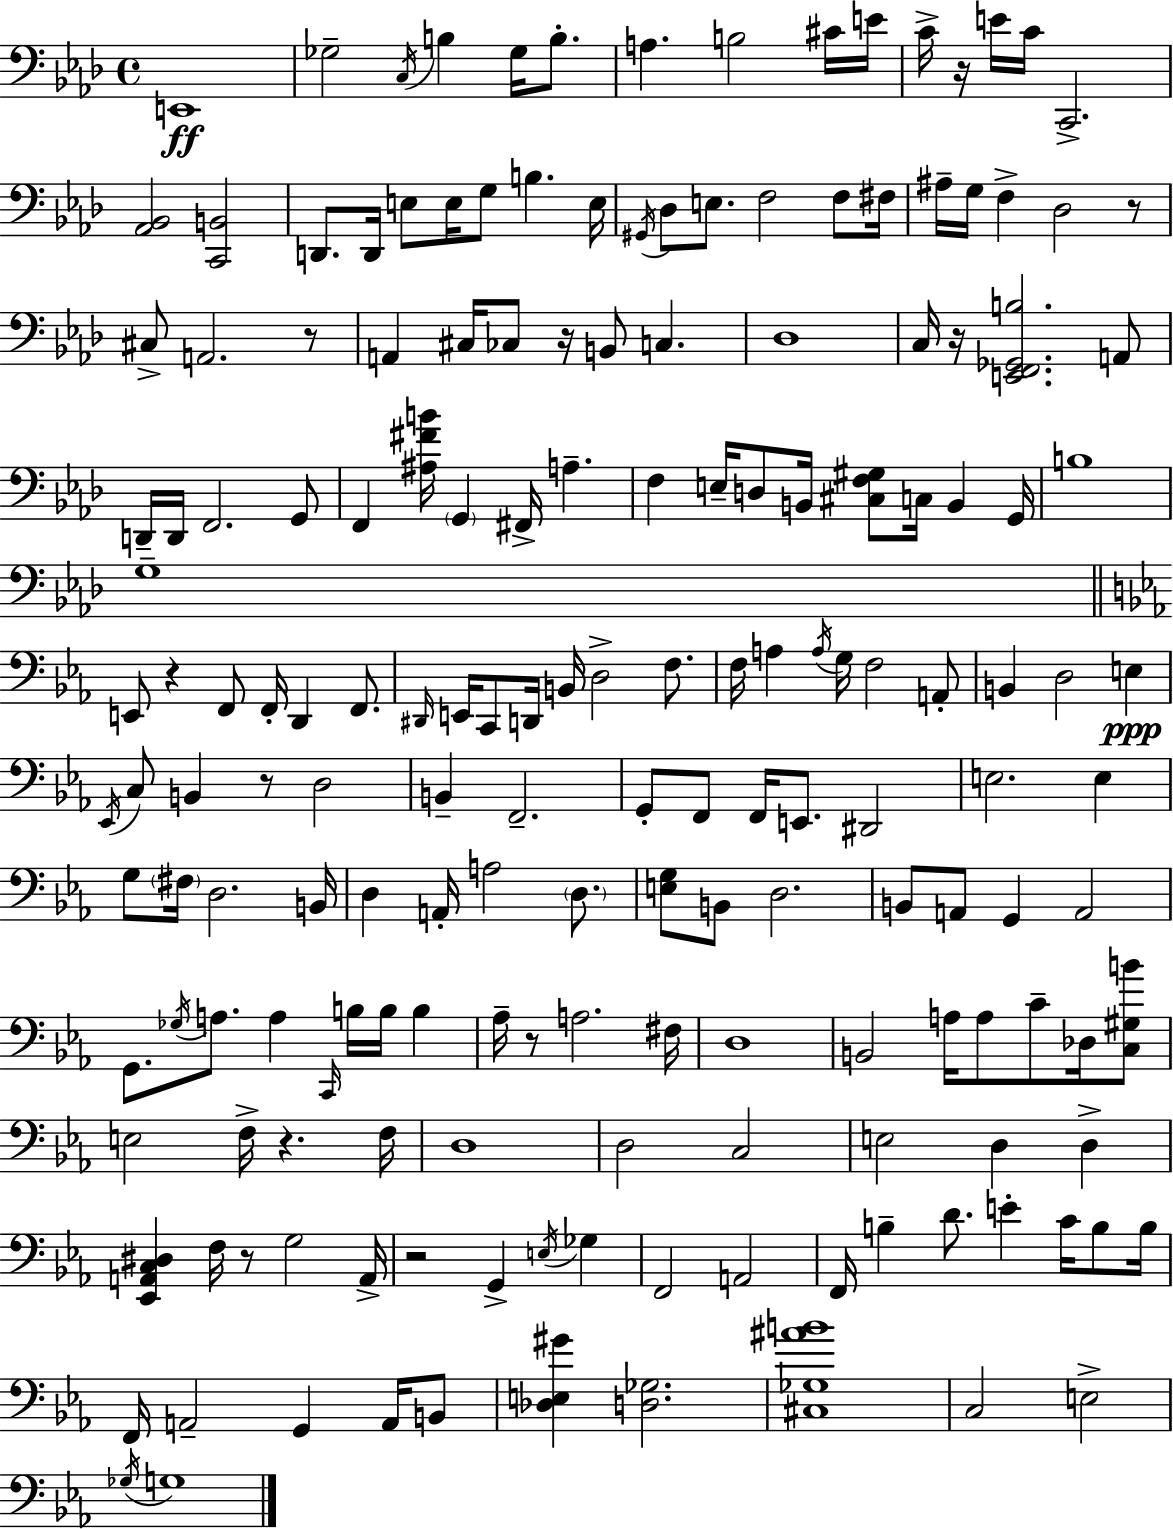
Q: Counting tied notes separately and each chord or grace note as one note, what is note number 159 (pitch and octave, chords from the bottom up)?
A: A2